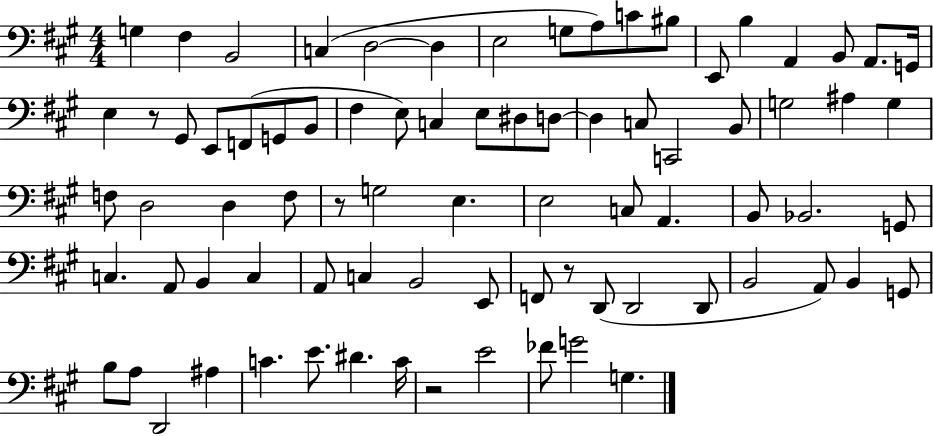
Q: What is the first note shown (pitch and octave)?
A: G3